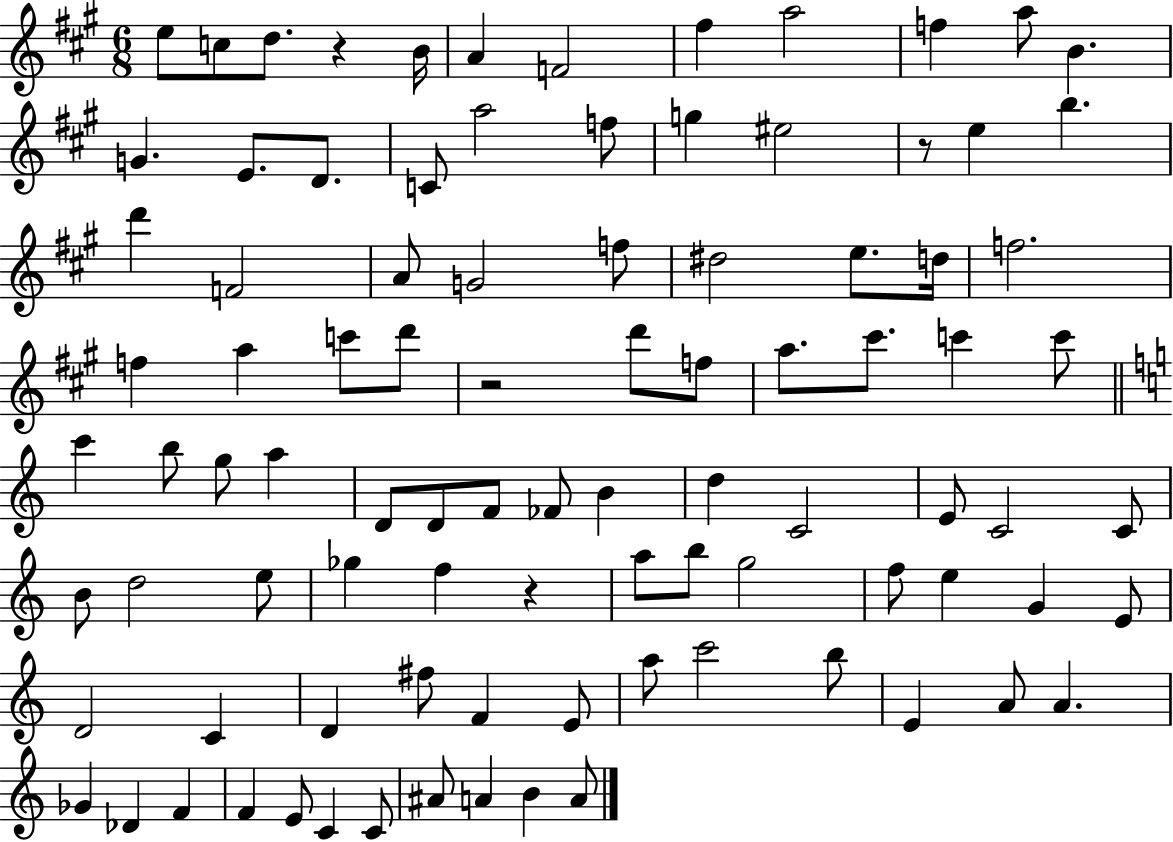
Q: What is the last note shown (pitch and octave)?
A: A4